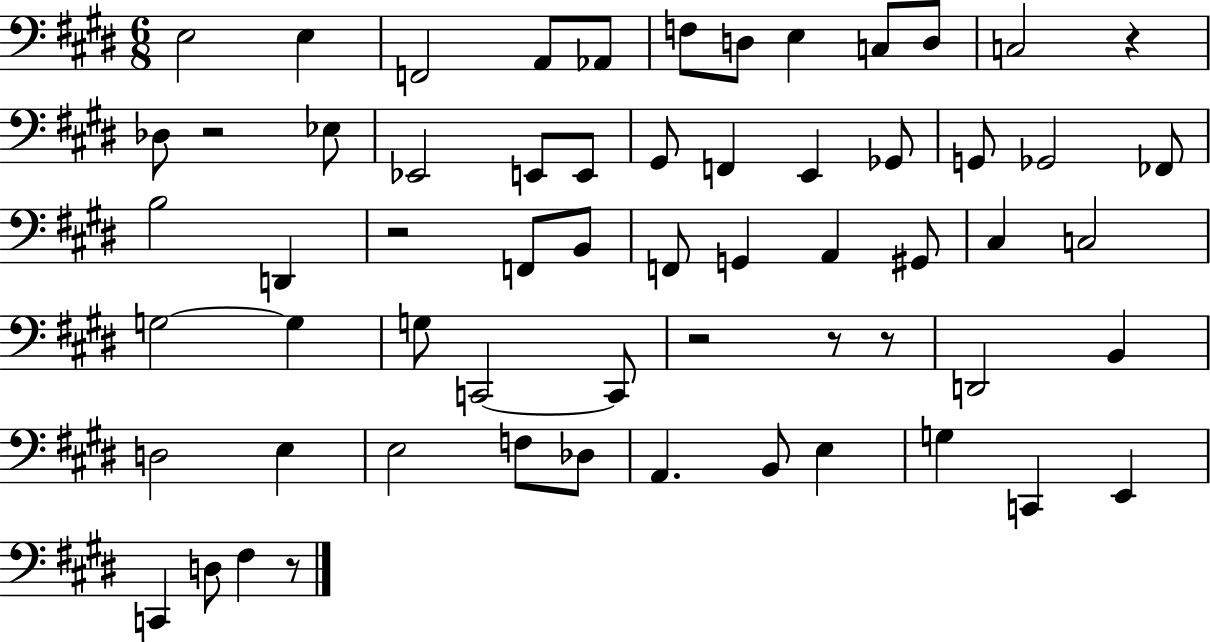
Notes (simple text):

E3/h E3/q F2/h A2/e Ab2/e F3/e D3/e E3/q C3/e D3/e C3/h R/q Db3/e R/h Eb3/e Eb2/h E2/e E2/e G#2/e F2/q E2/q Gb2/e G2/e Gb2/h Fb2/e B3/h D2/q R/h F2/e B2/e F2/e G2/q A2/q G#2/e C#3/q C3/h G3/h G3/q G3/e C2/h C2/e R/h R/e R/e D2/h B2/q D3/h E3/q E3/h F3/e Db3/e A2/q. B2/e E3/q G3/q C2/q E2/q C2/q D3/e F#3/q R/e